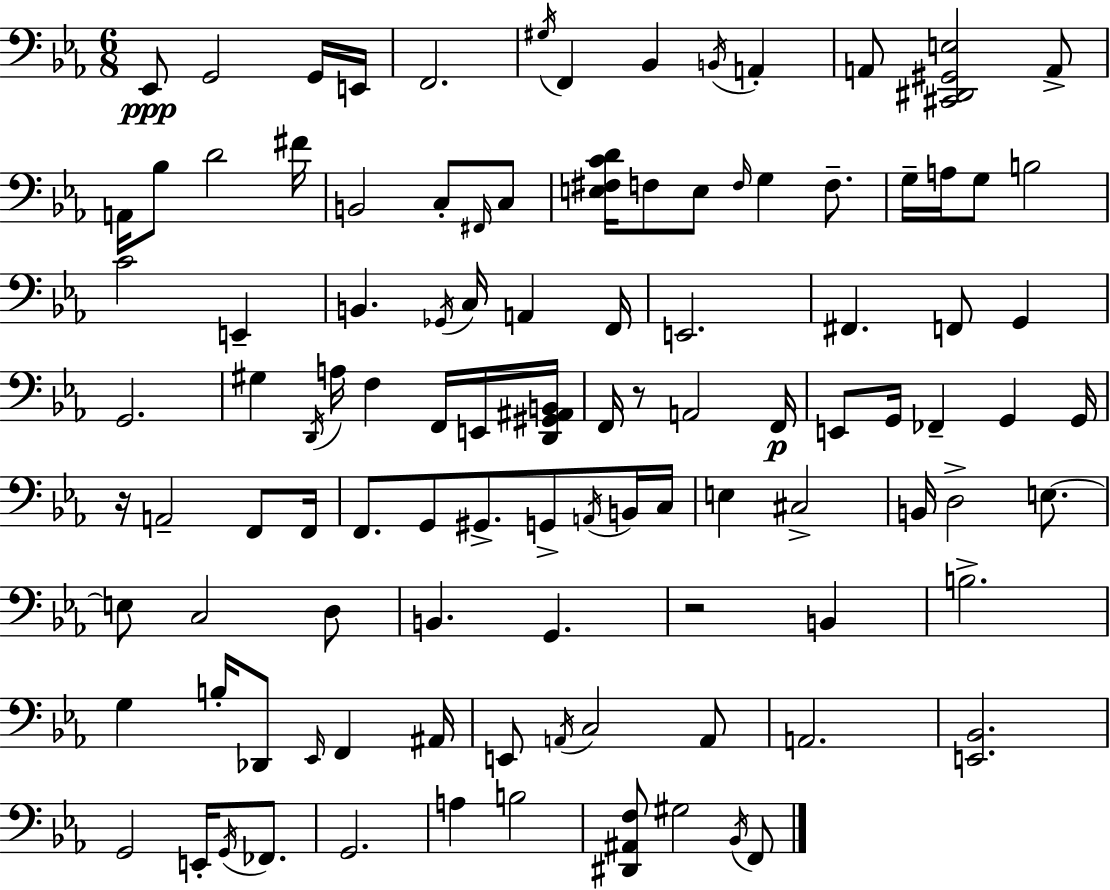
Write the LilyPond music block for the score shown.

{
  \clef bass
  \numericTimeSignature
  \time 6/8
  \key ees \major
  ees,8\ppp g,2 g,16 e,16 | f,2. | \acciaccatura { gis16 } f,4 bes,4 \acciaccatura { b,16 } a,4-. | a,8 <cis, dis, gis, e>2 a,8-> | \break a,16 bes8 d'2 fis'16 | b,2 c8-. \grace { fis,16 } c8 | <e fis c' d'>16 f8 e8 \grace { f16 } g4 f8.-- | g16-- a16 g8 b2 | \break c'2 e,4-- | b,4. \acciaccatura { ges,16 } c16 a,4 f,16 | e,2. | fis,4. f,8 g,4 | \break g,2. | gis4 \acciaccatura { d,16 } a16 f4 f,16 e,16 <d, gis, ais, b,>16 | f,16 r8 a,2 f,16\p | e,8 g,16 fes,4-- g,4 g,16 | \break r16 a,2-- f,8 f,16 | f,8. g,8 gis,8.-> g,8-> \acciaccatura { a,16 } b,16 c16 | e4 cis2-> | b,16 d2-> e8.~ | \break e8 c2 d8 | b,4. g,4. | r2 b,4 | b2.-> | \break g4 b16-. des,8 \grace { ees,16 } f,4 ais,16 | e,8 \acciaccatura { a,16 } c2 a,8 | a,2. | <e, bes,>2. | \break g,2 e,16-. \acciaccatura { g,16 } fes,8. | g,2. | a4 b2 | <dis, ais, f>8 gis2 \acciaccatura { bes,16 } f,8 | \break \bar "|."
}